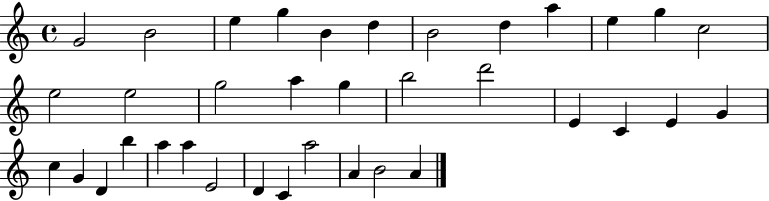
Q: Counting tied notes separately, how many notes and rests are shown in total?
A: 36